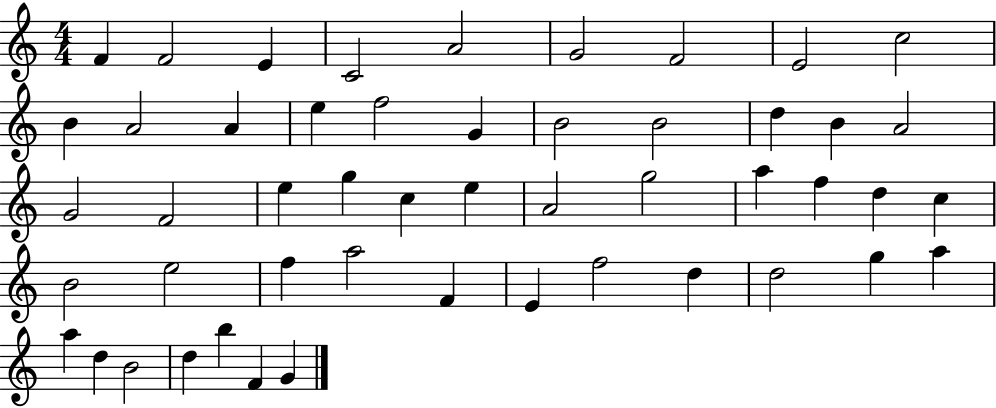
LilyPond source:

{
  \clef treble
  \numericTimeSignature
  \time 4/4
  \key c \major
  f'4 f'2 e'4 | c'2 a'2 | g'2 f'2 | e'2 c''2 | \break b'4 a'2 a'4 | e''4 f''2 g'4 | b'2 b'2 | d''4 b'4 a'2 | \break g'2 f'2 | e''4 g''4 c''4 e''4 | a'2 g''2 | a''4 f''4 d''4 c''4 | \break b'2 e''2 | f''4 a''2 f'4 | e'4 f''2 d''4 | d''2 g''4 a''4 | \break a''4 d''4 b'2 | d''4 b''4 f'4 g'4 | \bar "|."
}